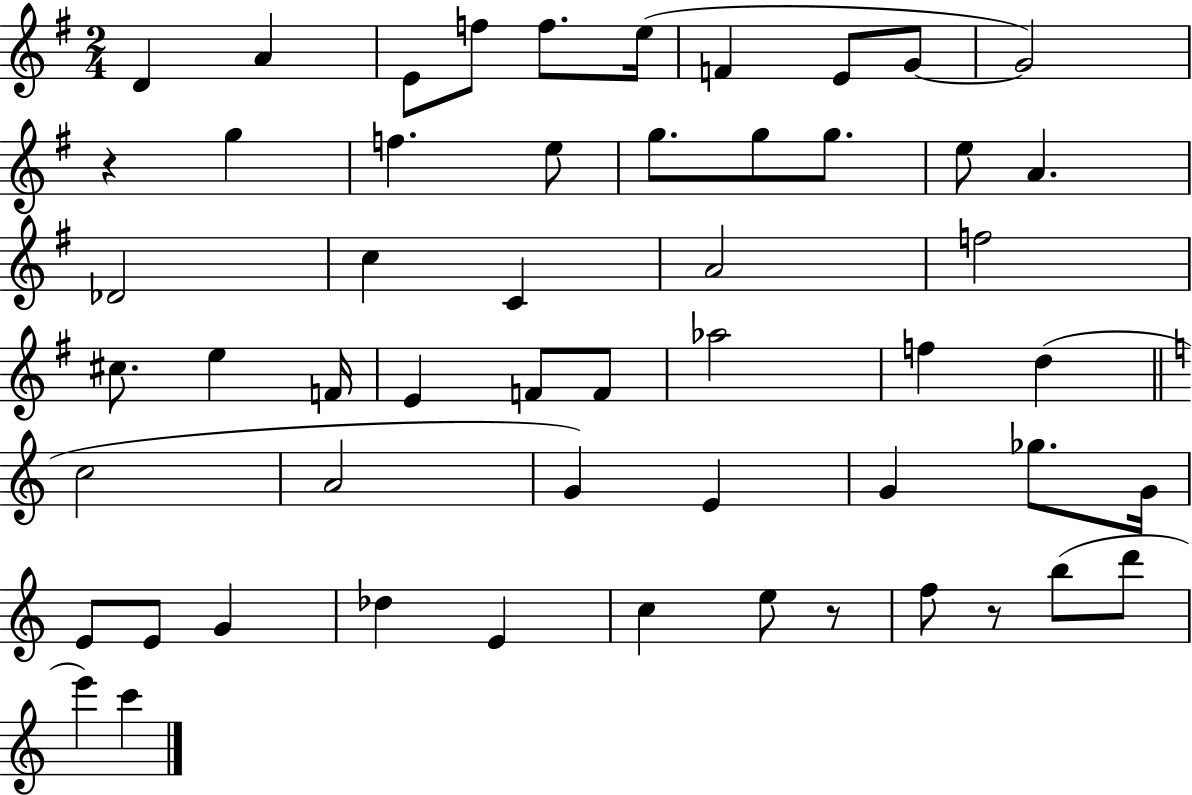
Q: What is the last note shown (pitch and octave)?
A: C6